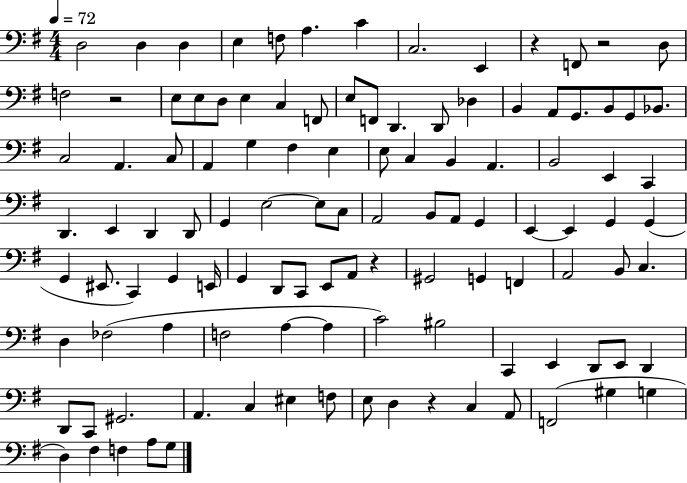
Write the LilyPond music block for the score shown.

{
  \clef bass
  \numericTimeSignature
  \time 4/4
  \key g \major
  \tempo 4 = 72
  d2 d4 d4 | e4 f8 a4. c'4 | c2. e,4 | r4 f,8 r2 d8 | \break f2 r2 | e8 e8 d8 e4 c4 f,8 | e8 f,8 d,4. d,8 des4 | b,4 a,8 g,8. b,8 g,8 bes,8. | \break c2 a,4. c8 | a,4 g4 fis4 e4 | e8 c4 b,4 a,4. | b,2 e,4 c,4 | \break d,4. e,4 d,4 d,8 | g,4 e2~ e8 c8 | a,2 b,8 a,8 g,4 | e,4~ e,4 g,4 g,4( | \break g,4 eis,8. c,4) g,4 e,16 | g,4 d,8 c,8 e,8 a,8 r4 | gis,2 g,4 f,4 | a,2 b,8 c4. | \break d4 fes2( a4 | f2 a4~ a4 | c'2) bis2 | c,4 e,4 d,8 e,8 d,4 | \break d,8 c,8 gis,2. | a,4. c4 eis4 f8 | e8 d4 r4 c4 a,8 | f,2( gis4 g4 | \break d4) fis4 f4 a8 g8 | \bar "|."
}